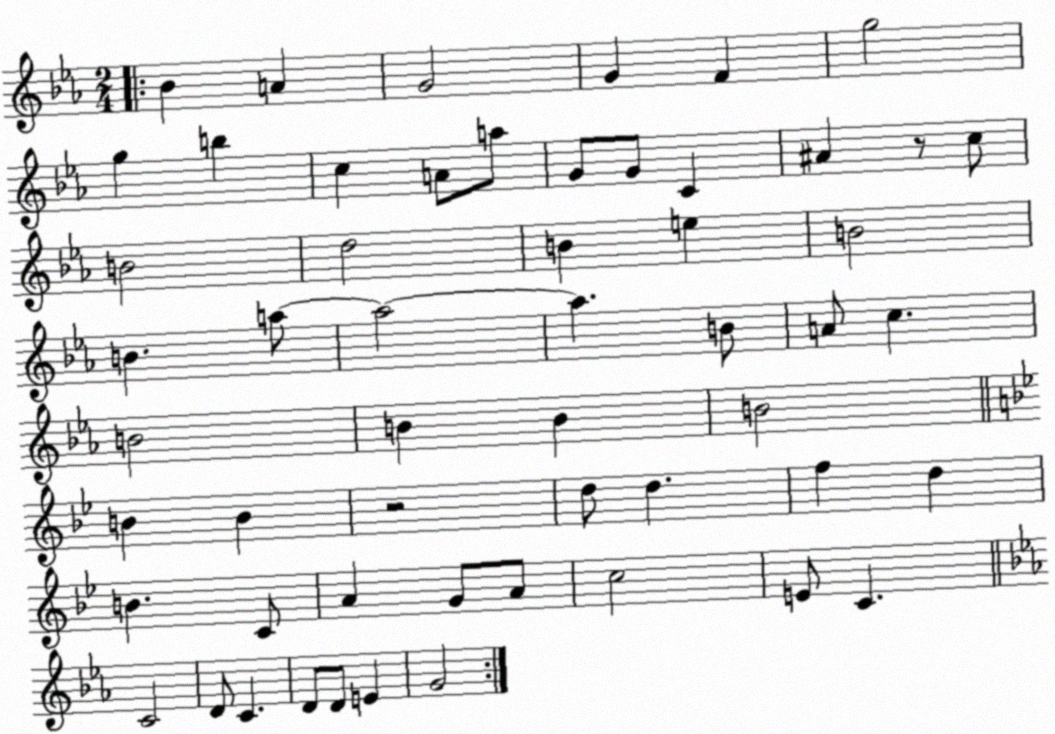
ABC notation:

X:1
T:
M:2/4
L:1/8
K:Eb
|: B2 =A2 | G4 | G2 F2 | g4 |
g2 =b2 | c2 =A =a | G G C2 | ^A2 z c |
=B4 | d4 | =B2 =e2 | =B4 |
=B3 =a- | =a4- | =a3 =B | =A c3 |
=B4 | =B2 =B2 | =B4 ||
K:Gm
=B2 =B2 | z4 | d d3 | f2 d2 |
=B3 C | A2 G A | c4 | =E C3 ||
K:Eb
C4 | D C3 | D D =E2 | G4 :|